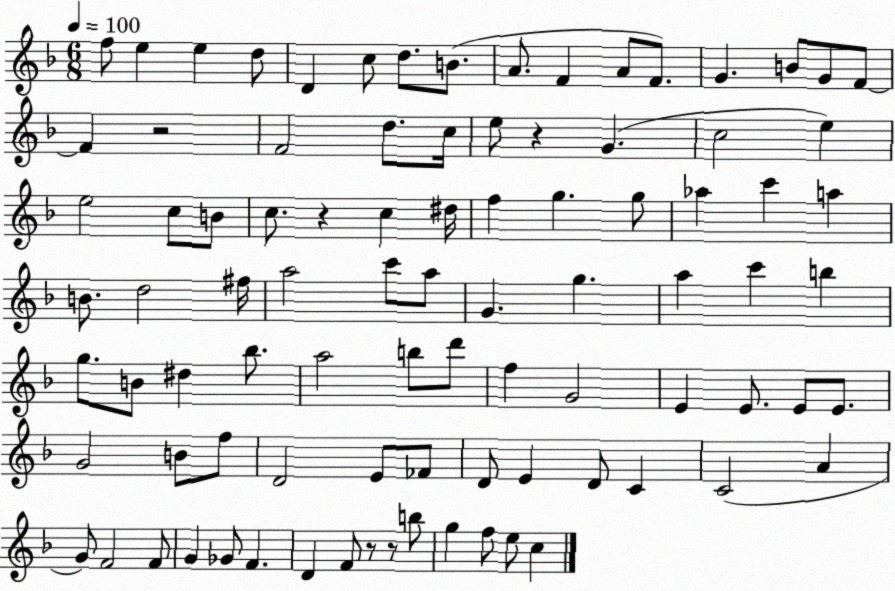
X:1
T:
M:6/8
L:1/8
Q:1/4=100
K:F
f e2 e2 d | D2 c d3/2 (=B3/2 | A3/2 F2 A F3/2) | G3 =B G F- |
F2 z4 | F4 d3/2 c/2 | e z2 (G3 | c4 e2) |
e4 c =B | c3/2 z2 c2 ^d/2 | f2 g3 g | _a2 c'2 =a2 |
=B3/2 d4 ^f/2 | a4 c' a | G3 g3 | a2 c'2 =b2 |
g3/2 =B ^d2 _b3/2 | a4 =b d' | f2 G4 | E2 E3/2 E E3/2 |
G4 =B f | D4 E _F | D E2 D C2 | (C4 A2 |
G) F4 F | G2 _G F3 | D2 F z z =b | g2 f e c2 |]